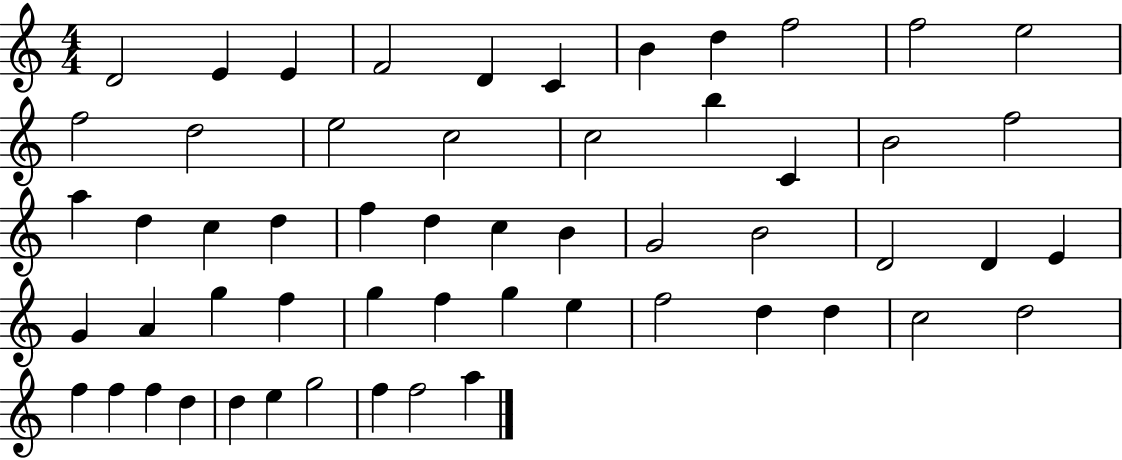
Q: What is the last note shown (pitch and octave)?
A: A5